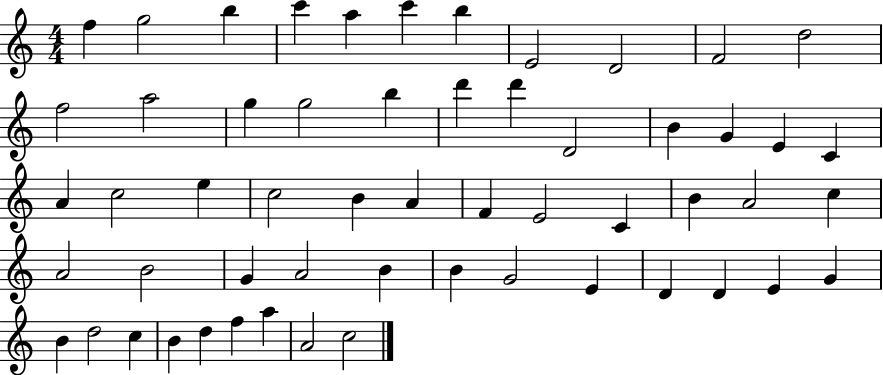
F5/q G5/h B5/q C6/q A5/q C6/q B5/q E4/h D4/h F4/h D5/h F5/h A5/h G5/q G5/h B5/q D6/q D6/q D4/h B4/q G4/q E4/q C4/q A4/q C5/h E5/q C5/h B4/q A4/q F4/q E4/h C4/q B4/q A4/h C5/q A4/h B4/h G4/q A4/h B4/q B4/q G4/h E4/q D4/q D4/q E4/q G4/q B4/q D5/h C5/q B4/q D5/q F5/q A5/q A4/h C5/h